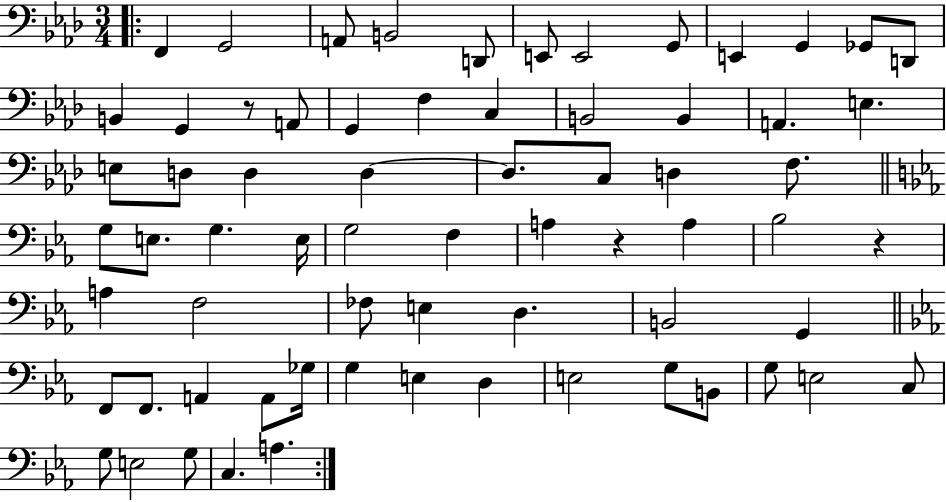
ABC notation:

X:1
T:
M:3/4
L:1/8
K:Ab clef=bass
|: F,,2 G,,4 | =A,, =B,,4 =D,, | =E,, =E,,4 G,, | =E,,2 G,,2 _G,, =D,, |
=B,,2 G,,2 z =A,, | G,,2 F,2 C,2 | =B,,4 =B,,2 | =A,,3 =E,3 |
=E, =D, =D,2 =D,2- | =D,3/2 C, =D,2 F,3/2 ||
K:Cm clef=bass
G, =E,3/2 G,3 =E,/2 | G,4 F,2 | =A,2 z2 =A,2 | B,4 z2 |
=A,2 F,4 | _F, =E,2 D,3 | =B,,4 G,,2 ||
K:Eb clef=bass
F,, F,,3/2 =A,,2 =A,, _G,/2 | G,2 =E,2 D,2 | =E,4 G, =B,, | G, =E,4 C, |
G, =E,4 G, | C,3 =A,3 :|